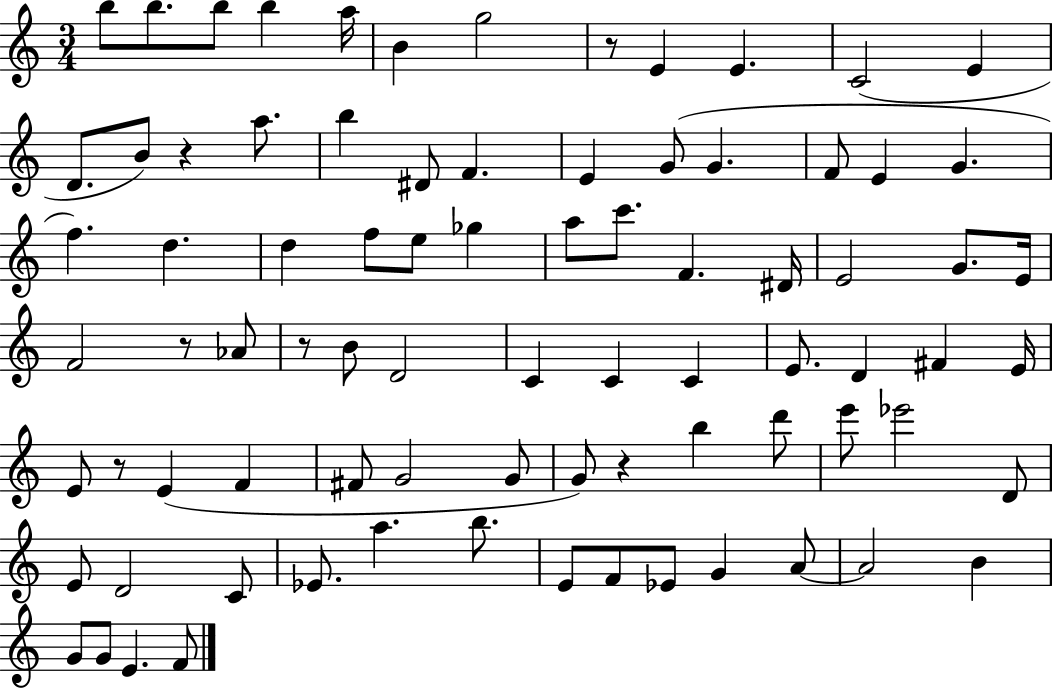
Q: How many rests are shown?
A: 6